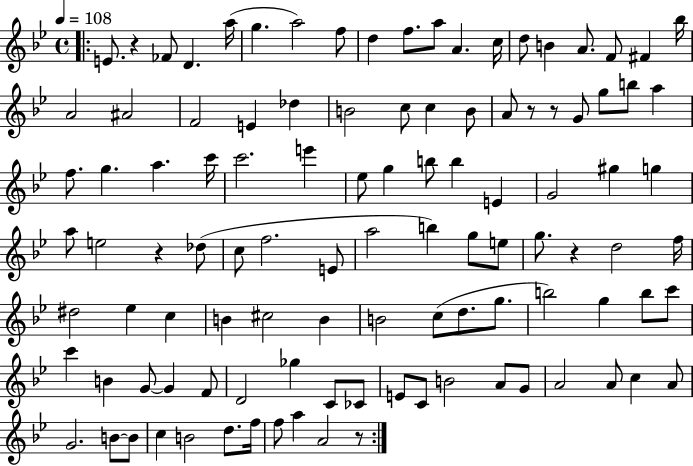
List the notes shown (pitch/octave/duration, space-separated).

E4/e. R/q Fb4/e D4/q. A5/s G5/q. A5/h F5/e D5/q F5/e. A5/e A4/q. C5/s D5/e B4/q A4/e. F4/e F#4/q Bb5/s A4/h A#4/h F4/h E4/q Db5/q B4/h C5/e C5/q B4/e A4/e R/e R/e G4/e G5/e B5/e A5/q F5/e. G5/q. A5/q. C6/s C6/h. E6/q Eb5/e G5/q B5/e B5/q E4/q G4/h G#5/q G5/q A5/e E5/h R/q Db5/e C5/e F5/h. E4/e A5/h B5/q G5/e E5/e G5/e. R/q D5/h F5/s D#5/h Eb5/q C5/q B4/q C#5/h B4/q B4/h C5/e D5/e. G5/e. B5/h G5/q B5/e C6/e C6/q B4/q G4/e G4/q F4/e D4/h Gb5/q C4/e Cb4/e E4/e C4/e B4/h A4/e G4/e A4/h A4/e C5/q A4/e G4/h. B4/e B4/e C5/q B4/h D5/e. F5/s F5/e A5/q A4/h R/e